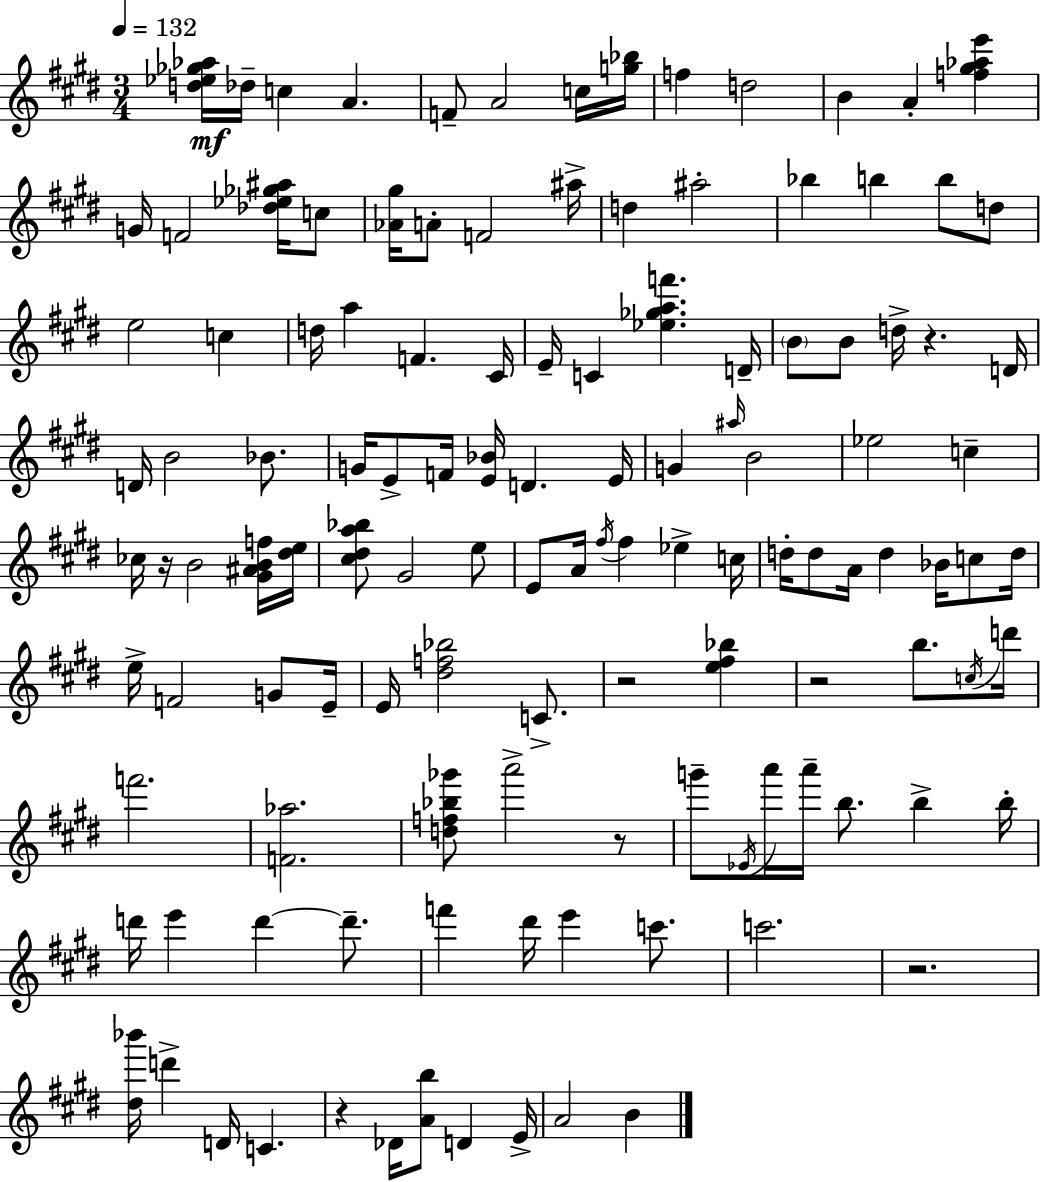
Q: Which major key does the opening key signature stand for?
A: E major